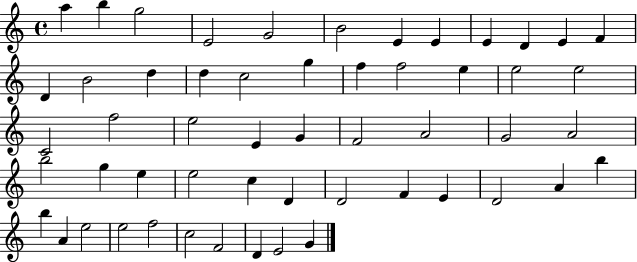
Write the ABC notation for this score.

X:1
T:
M:C
L:1/8
K:C
a2 b2 g4 | E4 G4 | B4 E2 E2 | E2 D2 E2 F2 |
D2 B4 d2 | d2 c4 g2 | f2 f4 e2 | e4 e4 |
C4 f4 | e4 E2 G2 | F4 A4 | G4 A4 |
b4 g2 e2 | e4 c2 D2 | D4 F2 E2 | D4 A2 b2 |
b2 A2 e4 | e4 f4 | c4 F4 | D2 E4 G2 |]